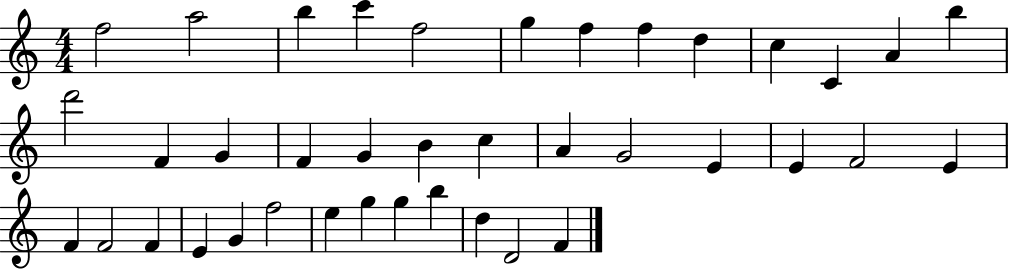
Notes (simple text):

F5/h A5/h B5/q C6/q F5/h G5/q F5/q F5/q D5/q C5/q C4/q A4/q B5/q D6/h F4/q G4/q F4/q G4/q B4/q C5/q A4/q G4/h E4/q E4/q F4/h E4/q F4/q F4/h F4/q E4/q G4/q F5/h E5/q G5/q G5/q B5/q D5/q D4/h F4/q